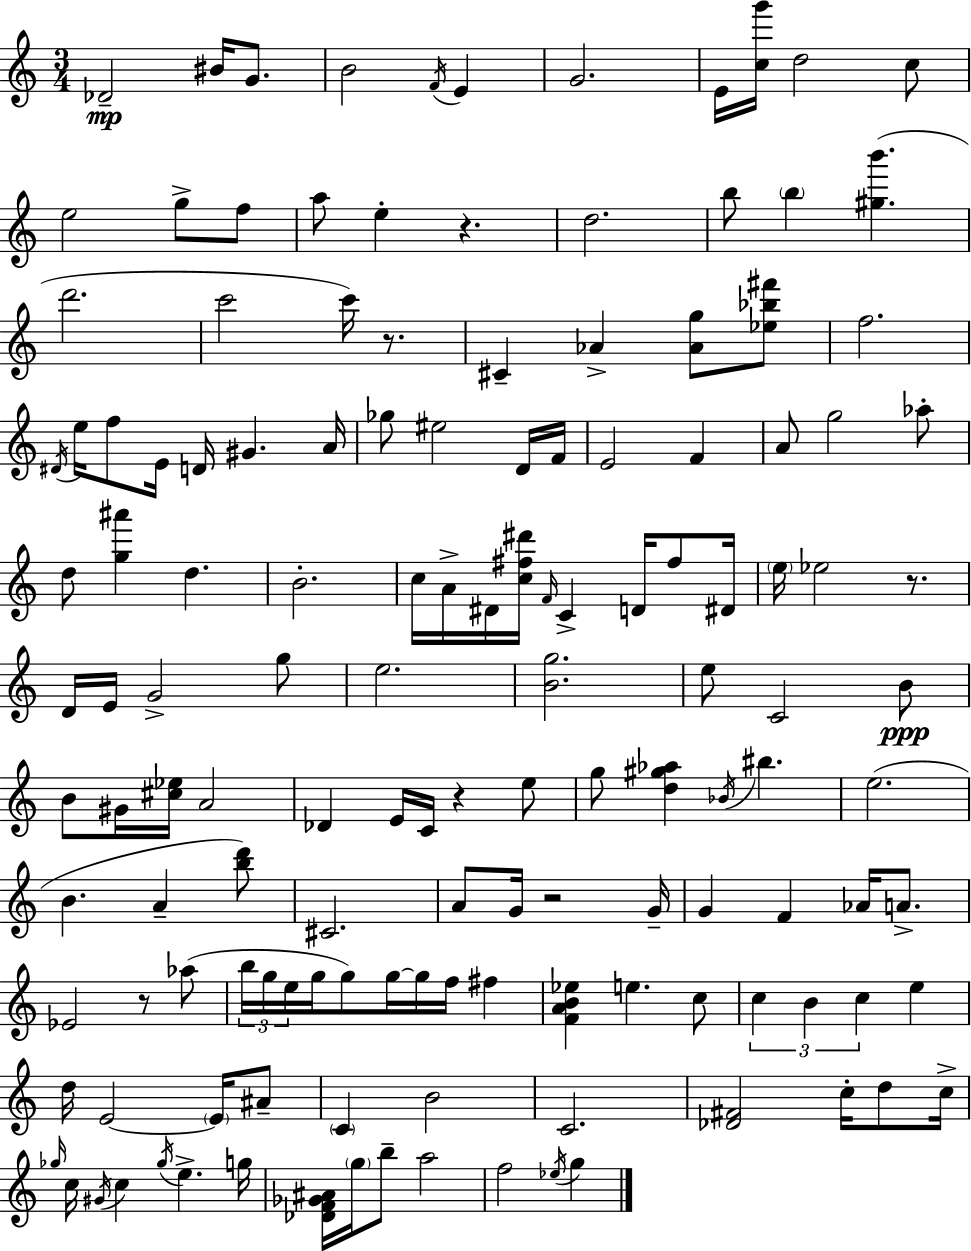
X:1
T:
M:3/4
L:1/8
K:Am
!mp!!tenuto!_D4 ^B/2 G3/2 | B4 {/F/2} E2 | G6 | E/2 [cg']/2 d4 c |
e4 !accent!g f | a .e2 z3 | d6 | b b2 ([^gb']3 |
d'6 | c'4 c'/2) z3/2 | !tenuto!^C2 !accent!_A2 [_Ag] [_e_b^f'] | f6 |
{/^D/2} e/2 f E/2 =D/2 ^G3 A/2 | _g ^e4 D/2 F/2 | E4 F2 | A g4 ._a |
d [g^a']2 d3 | .B6 | c/2 !accent!A/2 ^D/2 [c^f^d']/2 {=F/2} !accent!C2 =D/2 ^f ^D/2 | e/2 _e4 z3/2 |
D/2 E/2 !accent!G4 g | e6 | [Bg]6 | e C4 !ppp!B |
B ^G/2 [^c_e]/2 A4 | _D2 E/2 C/2 z2 e | g [d^g_a]2 {/_B/2} ^b3 | (e6 |
B3 !tenuto!A2 [bd']) | ^C6 | A G/2 z4 !tenuto!G/2 | G2 F2 _A/2 !accent!=A3/2 |
_E4 z (_a | (3b/2 g/2 e/2 g/2 g) g/2- g/2 f/2 ^f2 | [FAB_e]2 =e3 c | (3c2 B2 c2 e2 |
d/2 E4- E/2 !tenuto!^A | C2 B4 | C6 | [_D^F]4 .c/2 =d !accent!c/2 |
{_g/2} c/2 {/^G/2} c2 {/_g/2} !accent!e3 =g/2 | [_DF_G^A]/2 =g/2 !tenuto!b =a4 | f4 {/_e/2} g2 |]